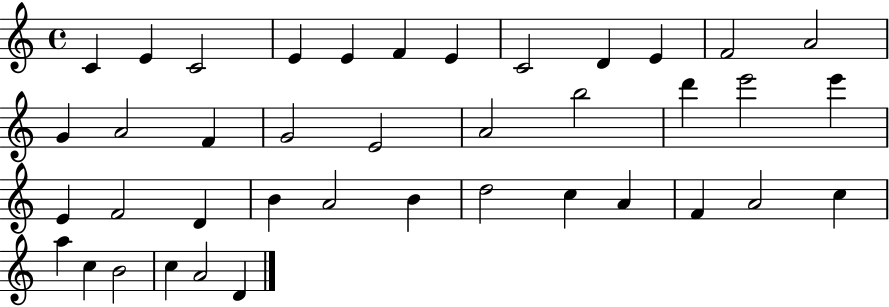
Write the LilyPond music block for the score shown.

{
  \clef treble
  \time 4/4
  \defaultTimeSignature
  \key c \major
  c'4 e'4 c'2 | e'4 e'4 f'4 e'4 | c'2 d'4 e'4 | f'2 a'2 | \break g'4 a'2 f'4 | g'2 e'2 | a'2 b''2 | d'''4 e'''2 e'''4 | \break e'4 f'2 d'4 | b'4 a'2 b'4 | d''2 c''4 a'4 | f'4 a'2 c''4 | \break a''4 c''4 b'2 | c''4 a'2 d'4 | \bar "|."
}